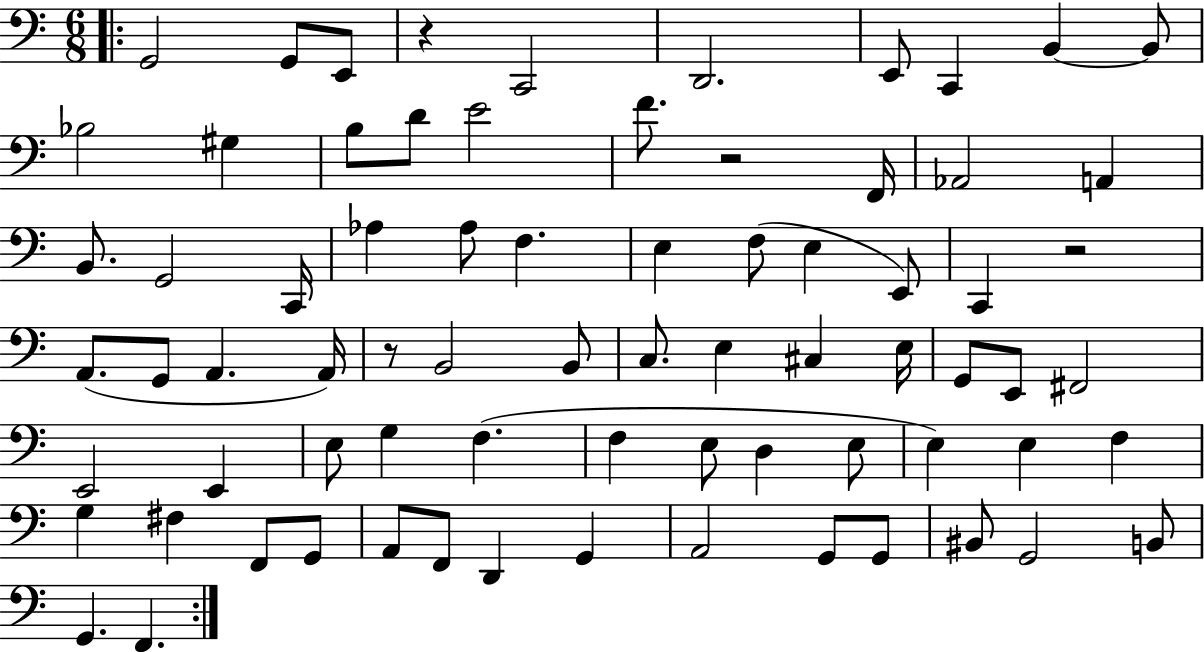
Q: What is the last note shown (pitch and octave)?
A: F2